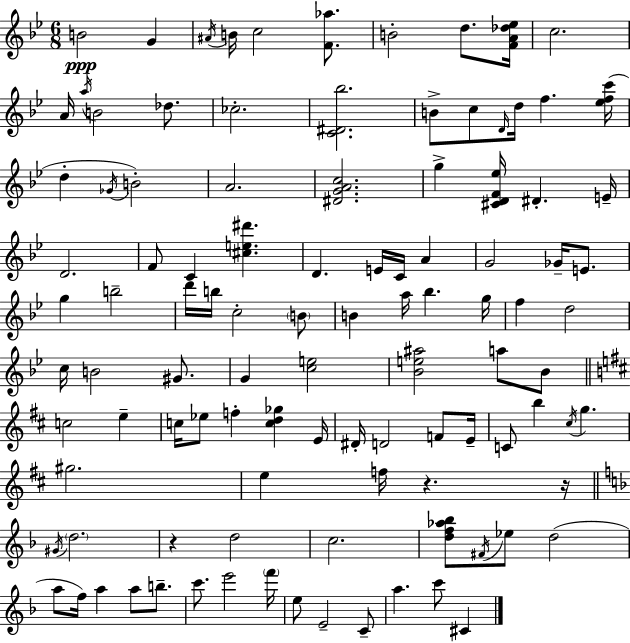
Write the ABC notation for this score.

X:1
T:
M:6/8
L:1/8
K:Gm
!ppp!=B4 G2 | {/^A/2} =B/2 c4 [F_a]3/2 | .=B4 d3/2 [FA_de]/2 | c6 |
A/2 {/a/2} =B4 _d3/2 | ._c6 | [C^Db]6 | !accent!=B c {D/2} d/2 f3 ([efc']/2 |
.d2 {/_G/2} .=B4) | A6 | [^DGAc]6 | !accent!g2 [^CDFe]/2 .^D3 !tenuto!=E/2 |
D6 | F C2 [^c=e^d']3 | D3 =E/2 C/2 A2 | G4 !tenuto!_G/2 =E3/2 |
g2 !tenuto!=b4 | d'/2 =b/2 .c4 =B | =B2 a/2 _b3 g/2 | f2 d4 |
c/2 =B4 ^G3/2 | G2 [c=e]4 | [B=e^a]4 =a B ||
K:Bm
=c4 !tenuto!e2 | =c/2 _e .=f2 [=cd_g]2 =E/2 | .^D/2 =D4 =F !tenuto!E/2 | =C b2 {/^c/2} g3 |
^g6 | e2 =f/2 z3 z/2 ||
K:F
{/^G/2} d6 | z2 d4 | c6 | [df_ab] {/^F/2} _e (d4 |
a f/2) a2 a !tenuto!=b3/2 | c'3/2 e'4 f'/2 | e !tenuto!E4 !tenuto!C | a3 c' ^C2 |]